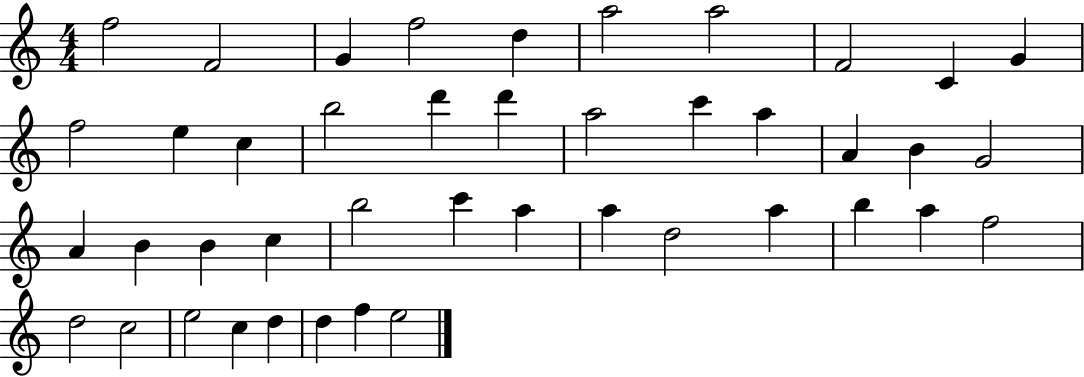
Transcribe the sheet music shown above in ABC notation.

X:1
T:
M:4/4
L:1/8
K:C
f4 F4 | G2 f4 d2 | a4 a4 | F4 C2 G2 |
f4 e2 c2 | b4 d'2 d'2 | a4 c'2 a2 | A2 B2 G4 |
A2 B2 B2 c2 | b4 c'2 a2 | a2 d4 a2 | b2 a2 f4 |
d4 c4 | e4 c2 d2 | d2 f2 e4 |]